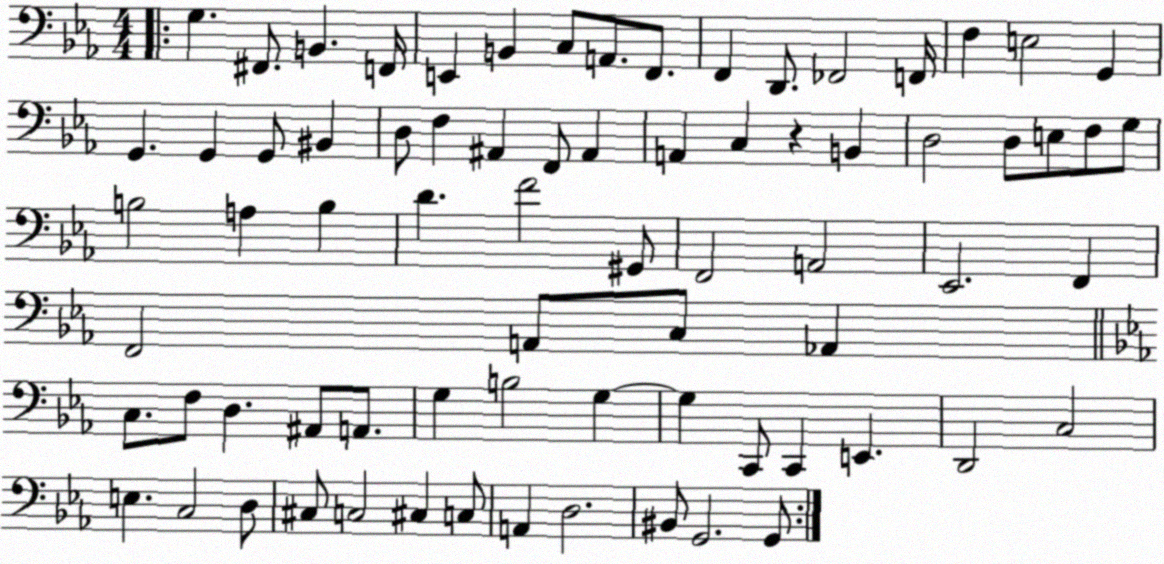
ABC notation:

X:1
T:
M:4/4
L:1/8
K:Eb clef=bass
|: G,3 ^F,,3/2 =B,,3 =F,,/2 | =E,,2 =B,,2 C, =A,,3/2 F,,3/2 | F,,2 D,,3/2 _F,,4 =F,,/2 | F,2 =E,4 G,,2 |
G,,3 G,,2 G,, ^B,,2 | D, F,2 ^A,,2 F,, ^A,,2 | =A,,2 C,2 z2 =B,,2 | D,4 D, =E, F, G, |
=B,4 =A,2 =B,2 | D3 F4 ^G,, | F,,4 =A,,4 | E,,6 F,,2 |
F,,4 =A,, C, _A,,2 ||
K:Cm clef=bass
C,3/2 F, D,3 ^A,, =A,,3/2 | G,2 =B,4 G,2- | G,2 C,, C,,2 =E,,3 | D,,4 C,4 |
=E,3 C,4 D, | ^C, =C,4 ^C,2 =C, | =A,,2 D,6 | ^B,, G,,6 G,, :|